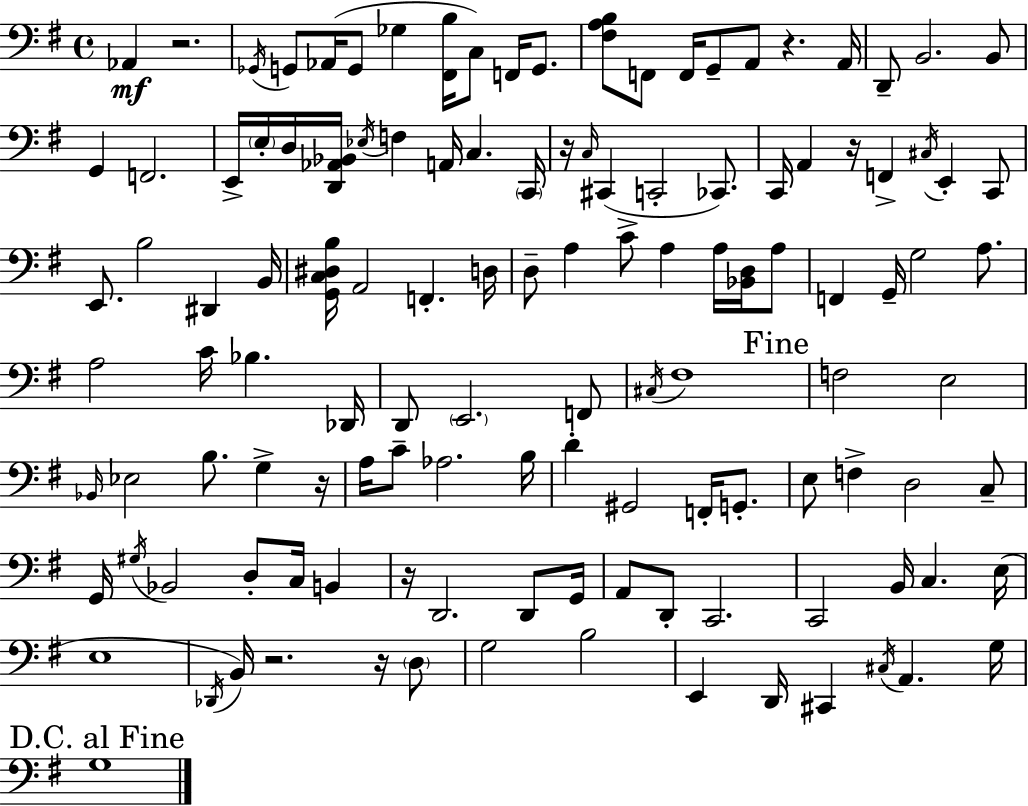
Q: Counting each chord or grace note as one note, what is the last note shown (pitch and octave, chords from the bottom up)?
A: G3